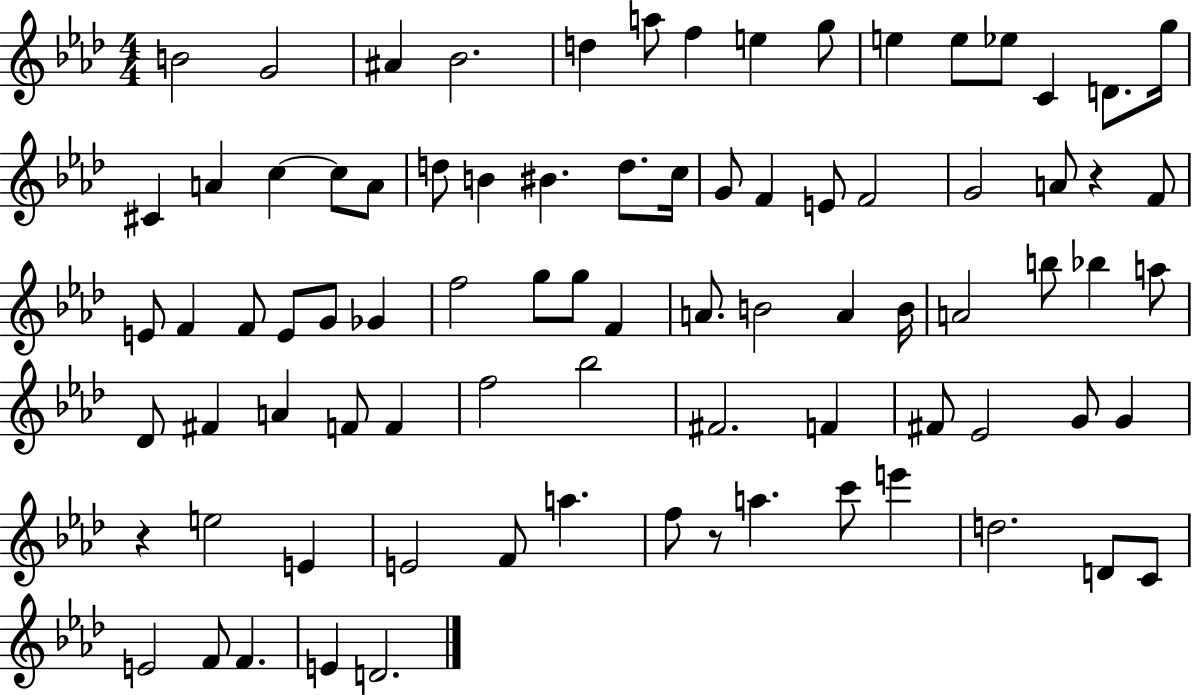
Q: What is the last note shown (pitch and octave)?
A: D4